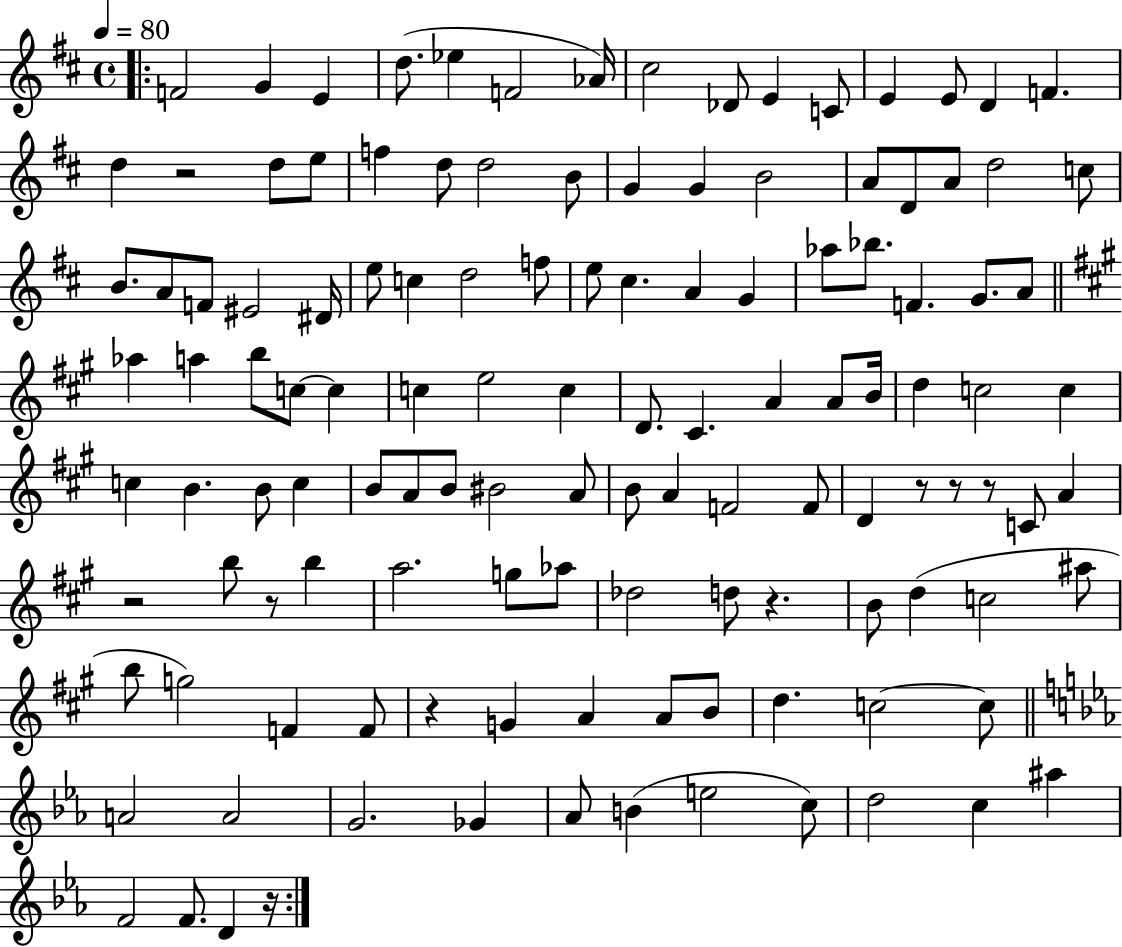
F4/h G4/q E4/q D5/e. Eb5/q F4/h Ab4/s C#5/h Db4/e E4/q C4/e E4/q E4/e D4/q F4/q. D5/q R/h D5/e E5/e F5/q D5/e D5/h B4/e G4/q G4/q B4/h A4/e D4/e A4/e D5/h C5/e B4/e. A4/e F4/e E#4/h D#4/s E5/e C5/q D5/h F5/e E5/e C#5/q. A4/q G4/q Ab5/e Bb5/e. F4/q. G4/e. A4/e Ab5/q A5/q B5/e C5/e C5/q C5/q E5/h C5/q D4/e. C#4/q. A4/q A4/e B4/s D5/q C5/h C5/q C5/q B4/q. B4/e C5/q B4/e A4/e B4/e B#4/h A4/e B4/e A4/q F4/h F4/e D4/q R/e R/e R/e C4/e A4/q R/h B5/e R/e B5/q A5/h. G5/e Ab5/e Db5/h D5/e R/q. B4/e D5/q C5/h A#5/e B5/e G5/h F4/q F4/e R/q G4/q A4/q A4/e B4/e D5/q. C5/h C5/e A4/h A4/h G4/h. Gb4/q Ab4/e B4/q E5/h C5/e D5/h C5/q A#5/q F4/h F4/e. D4/q R/s